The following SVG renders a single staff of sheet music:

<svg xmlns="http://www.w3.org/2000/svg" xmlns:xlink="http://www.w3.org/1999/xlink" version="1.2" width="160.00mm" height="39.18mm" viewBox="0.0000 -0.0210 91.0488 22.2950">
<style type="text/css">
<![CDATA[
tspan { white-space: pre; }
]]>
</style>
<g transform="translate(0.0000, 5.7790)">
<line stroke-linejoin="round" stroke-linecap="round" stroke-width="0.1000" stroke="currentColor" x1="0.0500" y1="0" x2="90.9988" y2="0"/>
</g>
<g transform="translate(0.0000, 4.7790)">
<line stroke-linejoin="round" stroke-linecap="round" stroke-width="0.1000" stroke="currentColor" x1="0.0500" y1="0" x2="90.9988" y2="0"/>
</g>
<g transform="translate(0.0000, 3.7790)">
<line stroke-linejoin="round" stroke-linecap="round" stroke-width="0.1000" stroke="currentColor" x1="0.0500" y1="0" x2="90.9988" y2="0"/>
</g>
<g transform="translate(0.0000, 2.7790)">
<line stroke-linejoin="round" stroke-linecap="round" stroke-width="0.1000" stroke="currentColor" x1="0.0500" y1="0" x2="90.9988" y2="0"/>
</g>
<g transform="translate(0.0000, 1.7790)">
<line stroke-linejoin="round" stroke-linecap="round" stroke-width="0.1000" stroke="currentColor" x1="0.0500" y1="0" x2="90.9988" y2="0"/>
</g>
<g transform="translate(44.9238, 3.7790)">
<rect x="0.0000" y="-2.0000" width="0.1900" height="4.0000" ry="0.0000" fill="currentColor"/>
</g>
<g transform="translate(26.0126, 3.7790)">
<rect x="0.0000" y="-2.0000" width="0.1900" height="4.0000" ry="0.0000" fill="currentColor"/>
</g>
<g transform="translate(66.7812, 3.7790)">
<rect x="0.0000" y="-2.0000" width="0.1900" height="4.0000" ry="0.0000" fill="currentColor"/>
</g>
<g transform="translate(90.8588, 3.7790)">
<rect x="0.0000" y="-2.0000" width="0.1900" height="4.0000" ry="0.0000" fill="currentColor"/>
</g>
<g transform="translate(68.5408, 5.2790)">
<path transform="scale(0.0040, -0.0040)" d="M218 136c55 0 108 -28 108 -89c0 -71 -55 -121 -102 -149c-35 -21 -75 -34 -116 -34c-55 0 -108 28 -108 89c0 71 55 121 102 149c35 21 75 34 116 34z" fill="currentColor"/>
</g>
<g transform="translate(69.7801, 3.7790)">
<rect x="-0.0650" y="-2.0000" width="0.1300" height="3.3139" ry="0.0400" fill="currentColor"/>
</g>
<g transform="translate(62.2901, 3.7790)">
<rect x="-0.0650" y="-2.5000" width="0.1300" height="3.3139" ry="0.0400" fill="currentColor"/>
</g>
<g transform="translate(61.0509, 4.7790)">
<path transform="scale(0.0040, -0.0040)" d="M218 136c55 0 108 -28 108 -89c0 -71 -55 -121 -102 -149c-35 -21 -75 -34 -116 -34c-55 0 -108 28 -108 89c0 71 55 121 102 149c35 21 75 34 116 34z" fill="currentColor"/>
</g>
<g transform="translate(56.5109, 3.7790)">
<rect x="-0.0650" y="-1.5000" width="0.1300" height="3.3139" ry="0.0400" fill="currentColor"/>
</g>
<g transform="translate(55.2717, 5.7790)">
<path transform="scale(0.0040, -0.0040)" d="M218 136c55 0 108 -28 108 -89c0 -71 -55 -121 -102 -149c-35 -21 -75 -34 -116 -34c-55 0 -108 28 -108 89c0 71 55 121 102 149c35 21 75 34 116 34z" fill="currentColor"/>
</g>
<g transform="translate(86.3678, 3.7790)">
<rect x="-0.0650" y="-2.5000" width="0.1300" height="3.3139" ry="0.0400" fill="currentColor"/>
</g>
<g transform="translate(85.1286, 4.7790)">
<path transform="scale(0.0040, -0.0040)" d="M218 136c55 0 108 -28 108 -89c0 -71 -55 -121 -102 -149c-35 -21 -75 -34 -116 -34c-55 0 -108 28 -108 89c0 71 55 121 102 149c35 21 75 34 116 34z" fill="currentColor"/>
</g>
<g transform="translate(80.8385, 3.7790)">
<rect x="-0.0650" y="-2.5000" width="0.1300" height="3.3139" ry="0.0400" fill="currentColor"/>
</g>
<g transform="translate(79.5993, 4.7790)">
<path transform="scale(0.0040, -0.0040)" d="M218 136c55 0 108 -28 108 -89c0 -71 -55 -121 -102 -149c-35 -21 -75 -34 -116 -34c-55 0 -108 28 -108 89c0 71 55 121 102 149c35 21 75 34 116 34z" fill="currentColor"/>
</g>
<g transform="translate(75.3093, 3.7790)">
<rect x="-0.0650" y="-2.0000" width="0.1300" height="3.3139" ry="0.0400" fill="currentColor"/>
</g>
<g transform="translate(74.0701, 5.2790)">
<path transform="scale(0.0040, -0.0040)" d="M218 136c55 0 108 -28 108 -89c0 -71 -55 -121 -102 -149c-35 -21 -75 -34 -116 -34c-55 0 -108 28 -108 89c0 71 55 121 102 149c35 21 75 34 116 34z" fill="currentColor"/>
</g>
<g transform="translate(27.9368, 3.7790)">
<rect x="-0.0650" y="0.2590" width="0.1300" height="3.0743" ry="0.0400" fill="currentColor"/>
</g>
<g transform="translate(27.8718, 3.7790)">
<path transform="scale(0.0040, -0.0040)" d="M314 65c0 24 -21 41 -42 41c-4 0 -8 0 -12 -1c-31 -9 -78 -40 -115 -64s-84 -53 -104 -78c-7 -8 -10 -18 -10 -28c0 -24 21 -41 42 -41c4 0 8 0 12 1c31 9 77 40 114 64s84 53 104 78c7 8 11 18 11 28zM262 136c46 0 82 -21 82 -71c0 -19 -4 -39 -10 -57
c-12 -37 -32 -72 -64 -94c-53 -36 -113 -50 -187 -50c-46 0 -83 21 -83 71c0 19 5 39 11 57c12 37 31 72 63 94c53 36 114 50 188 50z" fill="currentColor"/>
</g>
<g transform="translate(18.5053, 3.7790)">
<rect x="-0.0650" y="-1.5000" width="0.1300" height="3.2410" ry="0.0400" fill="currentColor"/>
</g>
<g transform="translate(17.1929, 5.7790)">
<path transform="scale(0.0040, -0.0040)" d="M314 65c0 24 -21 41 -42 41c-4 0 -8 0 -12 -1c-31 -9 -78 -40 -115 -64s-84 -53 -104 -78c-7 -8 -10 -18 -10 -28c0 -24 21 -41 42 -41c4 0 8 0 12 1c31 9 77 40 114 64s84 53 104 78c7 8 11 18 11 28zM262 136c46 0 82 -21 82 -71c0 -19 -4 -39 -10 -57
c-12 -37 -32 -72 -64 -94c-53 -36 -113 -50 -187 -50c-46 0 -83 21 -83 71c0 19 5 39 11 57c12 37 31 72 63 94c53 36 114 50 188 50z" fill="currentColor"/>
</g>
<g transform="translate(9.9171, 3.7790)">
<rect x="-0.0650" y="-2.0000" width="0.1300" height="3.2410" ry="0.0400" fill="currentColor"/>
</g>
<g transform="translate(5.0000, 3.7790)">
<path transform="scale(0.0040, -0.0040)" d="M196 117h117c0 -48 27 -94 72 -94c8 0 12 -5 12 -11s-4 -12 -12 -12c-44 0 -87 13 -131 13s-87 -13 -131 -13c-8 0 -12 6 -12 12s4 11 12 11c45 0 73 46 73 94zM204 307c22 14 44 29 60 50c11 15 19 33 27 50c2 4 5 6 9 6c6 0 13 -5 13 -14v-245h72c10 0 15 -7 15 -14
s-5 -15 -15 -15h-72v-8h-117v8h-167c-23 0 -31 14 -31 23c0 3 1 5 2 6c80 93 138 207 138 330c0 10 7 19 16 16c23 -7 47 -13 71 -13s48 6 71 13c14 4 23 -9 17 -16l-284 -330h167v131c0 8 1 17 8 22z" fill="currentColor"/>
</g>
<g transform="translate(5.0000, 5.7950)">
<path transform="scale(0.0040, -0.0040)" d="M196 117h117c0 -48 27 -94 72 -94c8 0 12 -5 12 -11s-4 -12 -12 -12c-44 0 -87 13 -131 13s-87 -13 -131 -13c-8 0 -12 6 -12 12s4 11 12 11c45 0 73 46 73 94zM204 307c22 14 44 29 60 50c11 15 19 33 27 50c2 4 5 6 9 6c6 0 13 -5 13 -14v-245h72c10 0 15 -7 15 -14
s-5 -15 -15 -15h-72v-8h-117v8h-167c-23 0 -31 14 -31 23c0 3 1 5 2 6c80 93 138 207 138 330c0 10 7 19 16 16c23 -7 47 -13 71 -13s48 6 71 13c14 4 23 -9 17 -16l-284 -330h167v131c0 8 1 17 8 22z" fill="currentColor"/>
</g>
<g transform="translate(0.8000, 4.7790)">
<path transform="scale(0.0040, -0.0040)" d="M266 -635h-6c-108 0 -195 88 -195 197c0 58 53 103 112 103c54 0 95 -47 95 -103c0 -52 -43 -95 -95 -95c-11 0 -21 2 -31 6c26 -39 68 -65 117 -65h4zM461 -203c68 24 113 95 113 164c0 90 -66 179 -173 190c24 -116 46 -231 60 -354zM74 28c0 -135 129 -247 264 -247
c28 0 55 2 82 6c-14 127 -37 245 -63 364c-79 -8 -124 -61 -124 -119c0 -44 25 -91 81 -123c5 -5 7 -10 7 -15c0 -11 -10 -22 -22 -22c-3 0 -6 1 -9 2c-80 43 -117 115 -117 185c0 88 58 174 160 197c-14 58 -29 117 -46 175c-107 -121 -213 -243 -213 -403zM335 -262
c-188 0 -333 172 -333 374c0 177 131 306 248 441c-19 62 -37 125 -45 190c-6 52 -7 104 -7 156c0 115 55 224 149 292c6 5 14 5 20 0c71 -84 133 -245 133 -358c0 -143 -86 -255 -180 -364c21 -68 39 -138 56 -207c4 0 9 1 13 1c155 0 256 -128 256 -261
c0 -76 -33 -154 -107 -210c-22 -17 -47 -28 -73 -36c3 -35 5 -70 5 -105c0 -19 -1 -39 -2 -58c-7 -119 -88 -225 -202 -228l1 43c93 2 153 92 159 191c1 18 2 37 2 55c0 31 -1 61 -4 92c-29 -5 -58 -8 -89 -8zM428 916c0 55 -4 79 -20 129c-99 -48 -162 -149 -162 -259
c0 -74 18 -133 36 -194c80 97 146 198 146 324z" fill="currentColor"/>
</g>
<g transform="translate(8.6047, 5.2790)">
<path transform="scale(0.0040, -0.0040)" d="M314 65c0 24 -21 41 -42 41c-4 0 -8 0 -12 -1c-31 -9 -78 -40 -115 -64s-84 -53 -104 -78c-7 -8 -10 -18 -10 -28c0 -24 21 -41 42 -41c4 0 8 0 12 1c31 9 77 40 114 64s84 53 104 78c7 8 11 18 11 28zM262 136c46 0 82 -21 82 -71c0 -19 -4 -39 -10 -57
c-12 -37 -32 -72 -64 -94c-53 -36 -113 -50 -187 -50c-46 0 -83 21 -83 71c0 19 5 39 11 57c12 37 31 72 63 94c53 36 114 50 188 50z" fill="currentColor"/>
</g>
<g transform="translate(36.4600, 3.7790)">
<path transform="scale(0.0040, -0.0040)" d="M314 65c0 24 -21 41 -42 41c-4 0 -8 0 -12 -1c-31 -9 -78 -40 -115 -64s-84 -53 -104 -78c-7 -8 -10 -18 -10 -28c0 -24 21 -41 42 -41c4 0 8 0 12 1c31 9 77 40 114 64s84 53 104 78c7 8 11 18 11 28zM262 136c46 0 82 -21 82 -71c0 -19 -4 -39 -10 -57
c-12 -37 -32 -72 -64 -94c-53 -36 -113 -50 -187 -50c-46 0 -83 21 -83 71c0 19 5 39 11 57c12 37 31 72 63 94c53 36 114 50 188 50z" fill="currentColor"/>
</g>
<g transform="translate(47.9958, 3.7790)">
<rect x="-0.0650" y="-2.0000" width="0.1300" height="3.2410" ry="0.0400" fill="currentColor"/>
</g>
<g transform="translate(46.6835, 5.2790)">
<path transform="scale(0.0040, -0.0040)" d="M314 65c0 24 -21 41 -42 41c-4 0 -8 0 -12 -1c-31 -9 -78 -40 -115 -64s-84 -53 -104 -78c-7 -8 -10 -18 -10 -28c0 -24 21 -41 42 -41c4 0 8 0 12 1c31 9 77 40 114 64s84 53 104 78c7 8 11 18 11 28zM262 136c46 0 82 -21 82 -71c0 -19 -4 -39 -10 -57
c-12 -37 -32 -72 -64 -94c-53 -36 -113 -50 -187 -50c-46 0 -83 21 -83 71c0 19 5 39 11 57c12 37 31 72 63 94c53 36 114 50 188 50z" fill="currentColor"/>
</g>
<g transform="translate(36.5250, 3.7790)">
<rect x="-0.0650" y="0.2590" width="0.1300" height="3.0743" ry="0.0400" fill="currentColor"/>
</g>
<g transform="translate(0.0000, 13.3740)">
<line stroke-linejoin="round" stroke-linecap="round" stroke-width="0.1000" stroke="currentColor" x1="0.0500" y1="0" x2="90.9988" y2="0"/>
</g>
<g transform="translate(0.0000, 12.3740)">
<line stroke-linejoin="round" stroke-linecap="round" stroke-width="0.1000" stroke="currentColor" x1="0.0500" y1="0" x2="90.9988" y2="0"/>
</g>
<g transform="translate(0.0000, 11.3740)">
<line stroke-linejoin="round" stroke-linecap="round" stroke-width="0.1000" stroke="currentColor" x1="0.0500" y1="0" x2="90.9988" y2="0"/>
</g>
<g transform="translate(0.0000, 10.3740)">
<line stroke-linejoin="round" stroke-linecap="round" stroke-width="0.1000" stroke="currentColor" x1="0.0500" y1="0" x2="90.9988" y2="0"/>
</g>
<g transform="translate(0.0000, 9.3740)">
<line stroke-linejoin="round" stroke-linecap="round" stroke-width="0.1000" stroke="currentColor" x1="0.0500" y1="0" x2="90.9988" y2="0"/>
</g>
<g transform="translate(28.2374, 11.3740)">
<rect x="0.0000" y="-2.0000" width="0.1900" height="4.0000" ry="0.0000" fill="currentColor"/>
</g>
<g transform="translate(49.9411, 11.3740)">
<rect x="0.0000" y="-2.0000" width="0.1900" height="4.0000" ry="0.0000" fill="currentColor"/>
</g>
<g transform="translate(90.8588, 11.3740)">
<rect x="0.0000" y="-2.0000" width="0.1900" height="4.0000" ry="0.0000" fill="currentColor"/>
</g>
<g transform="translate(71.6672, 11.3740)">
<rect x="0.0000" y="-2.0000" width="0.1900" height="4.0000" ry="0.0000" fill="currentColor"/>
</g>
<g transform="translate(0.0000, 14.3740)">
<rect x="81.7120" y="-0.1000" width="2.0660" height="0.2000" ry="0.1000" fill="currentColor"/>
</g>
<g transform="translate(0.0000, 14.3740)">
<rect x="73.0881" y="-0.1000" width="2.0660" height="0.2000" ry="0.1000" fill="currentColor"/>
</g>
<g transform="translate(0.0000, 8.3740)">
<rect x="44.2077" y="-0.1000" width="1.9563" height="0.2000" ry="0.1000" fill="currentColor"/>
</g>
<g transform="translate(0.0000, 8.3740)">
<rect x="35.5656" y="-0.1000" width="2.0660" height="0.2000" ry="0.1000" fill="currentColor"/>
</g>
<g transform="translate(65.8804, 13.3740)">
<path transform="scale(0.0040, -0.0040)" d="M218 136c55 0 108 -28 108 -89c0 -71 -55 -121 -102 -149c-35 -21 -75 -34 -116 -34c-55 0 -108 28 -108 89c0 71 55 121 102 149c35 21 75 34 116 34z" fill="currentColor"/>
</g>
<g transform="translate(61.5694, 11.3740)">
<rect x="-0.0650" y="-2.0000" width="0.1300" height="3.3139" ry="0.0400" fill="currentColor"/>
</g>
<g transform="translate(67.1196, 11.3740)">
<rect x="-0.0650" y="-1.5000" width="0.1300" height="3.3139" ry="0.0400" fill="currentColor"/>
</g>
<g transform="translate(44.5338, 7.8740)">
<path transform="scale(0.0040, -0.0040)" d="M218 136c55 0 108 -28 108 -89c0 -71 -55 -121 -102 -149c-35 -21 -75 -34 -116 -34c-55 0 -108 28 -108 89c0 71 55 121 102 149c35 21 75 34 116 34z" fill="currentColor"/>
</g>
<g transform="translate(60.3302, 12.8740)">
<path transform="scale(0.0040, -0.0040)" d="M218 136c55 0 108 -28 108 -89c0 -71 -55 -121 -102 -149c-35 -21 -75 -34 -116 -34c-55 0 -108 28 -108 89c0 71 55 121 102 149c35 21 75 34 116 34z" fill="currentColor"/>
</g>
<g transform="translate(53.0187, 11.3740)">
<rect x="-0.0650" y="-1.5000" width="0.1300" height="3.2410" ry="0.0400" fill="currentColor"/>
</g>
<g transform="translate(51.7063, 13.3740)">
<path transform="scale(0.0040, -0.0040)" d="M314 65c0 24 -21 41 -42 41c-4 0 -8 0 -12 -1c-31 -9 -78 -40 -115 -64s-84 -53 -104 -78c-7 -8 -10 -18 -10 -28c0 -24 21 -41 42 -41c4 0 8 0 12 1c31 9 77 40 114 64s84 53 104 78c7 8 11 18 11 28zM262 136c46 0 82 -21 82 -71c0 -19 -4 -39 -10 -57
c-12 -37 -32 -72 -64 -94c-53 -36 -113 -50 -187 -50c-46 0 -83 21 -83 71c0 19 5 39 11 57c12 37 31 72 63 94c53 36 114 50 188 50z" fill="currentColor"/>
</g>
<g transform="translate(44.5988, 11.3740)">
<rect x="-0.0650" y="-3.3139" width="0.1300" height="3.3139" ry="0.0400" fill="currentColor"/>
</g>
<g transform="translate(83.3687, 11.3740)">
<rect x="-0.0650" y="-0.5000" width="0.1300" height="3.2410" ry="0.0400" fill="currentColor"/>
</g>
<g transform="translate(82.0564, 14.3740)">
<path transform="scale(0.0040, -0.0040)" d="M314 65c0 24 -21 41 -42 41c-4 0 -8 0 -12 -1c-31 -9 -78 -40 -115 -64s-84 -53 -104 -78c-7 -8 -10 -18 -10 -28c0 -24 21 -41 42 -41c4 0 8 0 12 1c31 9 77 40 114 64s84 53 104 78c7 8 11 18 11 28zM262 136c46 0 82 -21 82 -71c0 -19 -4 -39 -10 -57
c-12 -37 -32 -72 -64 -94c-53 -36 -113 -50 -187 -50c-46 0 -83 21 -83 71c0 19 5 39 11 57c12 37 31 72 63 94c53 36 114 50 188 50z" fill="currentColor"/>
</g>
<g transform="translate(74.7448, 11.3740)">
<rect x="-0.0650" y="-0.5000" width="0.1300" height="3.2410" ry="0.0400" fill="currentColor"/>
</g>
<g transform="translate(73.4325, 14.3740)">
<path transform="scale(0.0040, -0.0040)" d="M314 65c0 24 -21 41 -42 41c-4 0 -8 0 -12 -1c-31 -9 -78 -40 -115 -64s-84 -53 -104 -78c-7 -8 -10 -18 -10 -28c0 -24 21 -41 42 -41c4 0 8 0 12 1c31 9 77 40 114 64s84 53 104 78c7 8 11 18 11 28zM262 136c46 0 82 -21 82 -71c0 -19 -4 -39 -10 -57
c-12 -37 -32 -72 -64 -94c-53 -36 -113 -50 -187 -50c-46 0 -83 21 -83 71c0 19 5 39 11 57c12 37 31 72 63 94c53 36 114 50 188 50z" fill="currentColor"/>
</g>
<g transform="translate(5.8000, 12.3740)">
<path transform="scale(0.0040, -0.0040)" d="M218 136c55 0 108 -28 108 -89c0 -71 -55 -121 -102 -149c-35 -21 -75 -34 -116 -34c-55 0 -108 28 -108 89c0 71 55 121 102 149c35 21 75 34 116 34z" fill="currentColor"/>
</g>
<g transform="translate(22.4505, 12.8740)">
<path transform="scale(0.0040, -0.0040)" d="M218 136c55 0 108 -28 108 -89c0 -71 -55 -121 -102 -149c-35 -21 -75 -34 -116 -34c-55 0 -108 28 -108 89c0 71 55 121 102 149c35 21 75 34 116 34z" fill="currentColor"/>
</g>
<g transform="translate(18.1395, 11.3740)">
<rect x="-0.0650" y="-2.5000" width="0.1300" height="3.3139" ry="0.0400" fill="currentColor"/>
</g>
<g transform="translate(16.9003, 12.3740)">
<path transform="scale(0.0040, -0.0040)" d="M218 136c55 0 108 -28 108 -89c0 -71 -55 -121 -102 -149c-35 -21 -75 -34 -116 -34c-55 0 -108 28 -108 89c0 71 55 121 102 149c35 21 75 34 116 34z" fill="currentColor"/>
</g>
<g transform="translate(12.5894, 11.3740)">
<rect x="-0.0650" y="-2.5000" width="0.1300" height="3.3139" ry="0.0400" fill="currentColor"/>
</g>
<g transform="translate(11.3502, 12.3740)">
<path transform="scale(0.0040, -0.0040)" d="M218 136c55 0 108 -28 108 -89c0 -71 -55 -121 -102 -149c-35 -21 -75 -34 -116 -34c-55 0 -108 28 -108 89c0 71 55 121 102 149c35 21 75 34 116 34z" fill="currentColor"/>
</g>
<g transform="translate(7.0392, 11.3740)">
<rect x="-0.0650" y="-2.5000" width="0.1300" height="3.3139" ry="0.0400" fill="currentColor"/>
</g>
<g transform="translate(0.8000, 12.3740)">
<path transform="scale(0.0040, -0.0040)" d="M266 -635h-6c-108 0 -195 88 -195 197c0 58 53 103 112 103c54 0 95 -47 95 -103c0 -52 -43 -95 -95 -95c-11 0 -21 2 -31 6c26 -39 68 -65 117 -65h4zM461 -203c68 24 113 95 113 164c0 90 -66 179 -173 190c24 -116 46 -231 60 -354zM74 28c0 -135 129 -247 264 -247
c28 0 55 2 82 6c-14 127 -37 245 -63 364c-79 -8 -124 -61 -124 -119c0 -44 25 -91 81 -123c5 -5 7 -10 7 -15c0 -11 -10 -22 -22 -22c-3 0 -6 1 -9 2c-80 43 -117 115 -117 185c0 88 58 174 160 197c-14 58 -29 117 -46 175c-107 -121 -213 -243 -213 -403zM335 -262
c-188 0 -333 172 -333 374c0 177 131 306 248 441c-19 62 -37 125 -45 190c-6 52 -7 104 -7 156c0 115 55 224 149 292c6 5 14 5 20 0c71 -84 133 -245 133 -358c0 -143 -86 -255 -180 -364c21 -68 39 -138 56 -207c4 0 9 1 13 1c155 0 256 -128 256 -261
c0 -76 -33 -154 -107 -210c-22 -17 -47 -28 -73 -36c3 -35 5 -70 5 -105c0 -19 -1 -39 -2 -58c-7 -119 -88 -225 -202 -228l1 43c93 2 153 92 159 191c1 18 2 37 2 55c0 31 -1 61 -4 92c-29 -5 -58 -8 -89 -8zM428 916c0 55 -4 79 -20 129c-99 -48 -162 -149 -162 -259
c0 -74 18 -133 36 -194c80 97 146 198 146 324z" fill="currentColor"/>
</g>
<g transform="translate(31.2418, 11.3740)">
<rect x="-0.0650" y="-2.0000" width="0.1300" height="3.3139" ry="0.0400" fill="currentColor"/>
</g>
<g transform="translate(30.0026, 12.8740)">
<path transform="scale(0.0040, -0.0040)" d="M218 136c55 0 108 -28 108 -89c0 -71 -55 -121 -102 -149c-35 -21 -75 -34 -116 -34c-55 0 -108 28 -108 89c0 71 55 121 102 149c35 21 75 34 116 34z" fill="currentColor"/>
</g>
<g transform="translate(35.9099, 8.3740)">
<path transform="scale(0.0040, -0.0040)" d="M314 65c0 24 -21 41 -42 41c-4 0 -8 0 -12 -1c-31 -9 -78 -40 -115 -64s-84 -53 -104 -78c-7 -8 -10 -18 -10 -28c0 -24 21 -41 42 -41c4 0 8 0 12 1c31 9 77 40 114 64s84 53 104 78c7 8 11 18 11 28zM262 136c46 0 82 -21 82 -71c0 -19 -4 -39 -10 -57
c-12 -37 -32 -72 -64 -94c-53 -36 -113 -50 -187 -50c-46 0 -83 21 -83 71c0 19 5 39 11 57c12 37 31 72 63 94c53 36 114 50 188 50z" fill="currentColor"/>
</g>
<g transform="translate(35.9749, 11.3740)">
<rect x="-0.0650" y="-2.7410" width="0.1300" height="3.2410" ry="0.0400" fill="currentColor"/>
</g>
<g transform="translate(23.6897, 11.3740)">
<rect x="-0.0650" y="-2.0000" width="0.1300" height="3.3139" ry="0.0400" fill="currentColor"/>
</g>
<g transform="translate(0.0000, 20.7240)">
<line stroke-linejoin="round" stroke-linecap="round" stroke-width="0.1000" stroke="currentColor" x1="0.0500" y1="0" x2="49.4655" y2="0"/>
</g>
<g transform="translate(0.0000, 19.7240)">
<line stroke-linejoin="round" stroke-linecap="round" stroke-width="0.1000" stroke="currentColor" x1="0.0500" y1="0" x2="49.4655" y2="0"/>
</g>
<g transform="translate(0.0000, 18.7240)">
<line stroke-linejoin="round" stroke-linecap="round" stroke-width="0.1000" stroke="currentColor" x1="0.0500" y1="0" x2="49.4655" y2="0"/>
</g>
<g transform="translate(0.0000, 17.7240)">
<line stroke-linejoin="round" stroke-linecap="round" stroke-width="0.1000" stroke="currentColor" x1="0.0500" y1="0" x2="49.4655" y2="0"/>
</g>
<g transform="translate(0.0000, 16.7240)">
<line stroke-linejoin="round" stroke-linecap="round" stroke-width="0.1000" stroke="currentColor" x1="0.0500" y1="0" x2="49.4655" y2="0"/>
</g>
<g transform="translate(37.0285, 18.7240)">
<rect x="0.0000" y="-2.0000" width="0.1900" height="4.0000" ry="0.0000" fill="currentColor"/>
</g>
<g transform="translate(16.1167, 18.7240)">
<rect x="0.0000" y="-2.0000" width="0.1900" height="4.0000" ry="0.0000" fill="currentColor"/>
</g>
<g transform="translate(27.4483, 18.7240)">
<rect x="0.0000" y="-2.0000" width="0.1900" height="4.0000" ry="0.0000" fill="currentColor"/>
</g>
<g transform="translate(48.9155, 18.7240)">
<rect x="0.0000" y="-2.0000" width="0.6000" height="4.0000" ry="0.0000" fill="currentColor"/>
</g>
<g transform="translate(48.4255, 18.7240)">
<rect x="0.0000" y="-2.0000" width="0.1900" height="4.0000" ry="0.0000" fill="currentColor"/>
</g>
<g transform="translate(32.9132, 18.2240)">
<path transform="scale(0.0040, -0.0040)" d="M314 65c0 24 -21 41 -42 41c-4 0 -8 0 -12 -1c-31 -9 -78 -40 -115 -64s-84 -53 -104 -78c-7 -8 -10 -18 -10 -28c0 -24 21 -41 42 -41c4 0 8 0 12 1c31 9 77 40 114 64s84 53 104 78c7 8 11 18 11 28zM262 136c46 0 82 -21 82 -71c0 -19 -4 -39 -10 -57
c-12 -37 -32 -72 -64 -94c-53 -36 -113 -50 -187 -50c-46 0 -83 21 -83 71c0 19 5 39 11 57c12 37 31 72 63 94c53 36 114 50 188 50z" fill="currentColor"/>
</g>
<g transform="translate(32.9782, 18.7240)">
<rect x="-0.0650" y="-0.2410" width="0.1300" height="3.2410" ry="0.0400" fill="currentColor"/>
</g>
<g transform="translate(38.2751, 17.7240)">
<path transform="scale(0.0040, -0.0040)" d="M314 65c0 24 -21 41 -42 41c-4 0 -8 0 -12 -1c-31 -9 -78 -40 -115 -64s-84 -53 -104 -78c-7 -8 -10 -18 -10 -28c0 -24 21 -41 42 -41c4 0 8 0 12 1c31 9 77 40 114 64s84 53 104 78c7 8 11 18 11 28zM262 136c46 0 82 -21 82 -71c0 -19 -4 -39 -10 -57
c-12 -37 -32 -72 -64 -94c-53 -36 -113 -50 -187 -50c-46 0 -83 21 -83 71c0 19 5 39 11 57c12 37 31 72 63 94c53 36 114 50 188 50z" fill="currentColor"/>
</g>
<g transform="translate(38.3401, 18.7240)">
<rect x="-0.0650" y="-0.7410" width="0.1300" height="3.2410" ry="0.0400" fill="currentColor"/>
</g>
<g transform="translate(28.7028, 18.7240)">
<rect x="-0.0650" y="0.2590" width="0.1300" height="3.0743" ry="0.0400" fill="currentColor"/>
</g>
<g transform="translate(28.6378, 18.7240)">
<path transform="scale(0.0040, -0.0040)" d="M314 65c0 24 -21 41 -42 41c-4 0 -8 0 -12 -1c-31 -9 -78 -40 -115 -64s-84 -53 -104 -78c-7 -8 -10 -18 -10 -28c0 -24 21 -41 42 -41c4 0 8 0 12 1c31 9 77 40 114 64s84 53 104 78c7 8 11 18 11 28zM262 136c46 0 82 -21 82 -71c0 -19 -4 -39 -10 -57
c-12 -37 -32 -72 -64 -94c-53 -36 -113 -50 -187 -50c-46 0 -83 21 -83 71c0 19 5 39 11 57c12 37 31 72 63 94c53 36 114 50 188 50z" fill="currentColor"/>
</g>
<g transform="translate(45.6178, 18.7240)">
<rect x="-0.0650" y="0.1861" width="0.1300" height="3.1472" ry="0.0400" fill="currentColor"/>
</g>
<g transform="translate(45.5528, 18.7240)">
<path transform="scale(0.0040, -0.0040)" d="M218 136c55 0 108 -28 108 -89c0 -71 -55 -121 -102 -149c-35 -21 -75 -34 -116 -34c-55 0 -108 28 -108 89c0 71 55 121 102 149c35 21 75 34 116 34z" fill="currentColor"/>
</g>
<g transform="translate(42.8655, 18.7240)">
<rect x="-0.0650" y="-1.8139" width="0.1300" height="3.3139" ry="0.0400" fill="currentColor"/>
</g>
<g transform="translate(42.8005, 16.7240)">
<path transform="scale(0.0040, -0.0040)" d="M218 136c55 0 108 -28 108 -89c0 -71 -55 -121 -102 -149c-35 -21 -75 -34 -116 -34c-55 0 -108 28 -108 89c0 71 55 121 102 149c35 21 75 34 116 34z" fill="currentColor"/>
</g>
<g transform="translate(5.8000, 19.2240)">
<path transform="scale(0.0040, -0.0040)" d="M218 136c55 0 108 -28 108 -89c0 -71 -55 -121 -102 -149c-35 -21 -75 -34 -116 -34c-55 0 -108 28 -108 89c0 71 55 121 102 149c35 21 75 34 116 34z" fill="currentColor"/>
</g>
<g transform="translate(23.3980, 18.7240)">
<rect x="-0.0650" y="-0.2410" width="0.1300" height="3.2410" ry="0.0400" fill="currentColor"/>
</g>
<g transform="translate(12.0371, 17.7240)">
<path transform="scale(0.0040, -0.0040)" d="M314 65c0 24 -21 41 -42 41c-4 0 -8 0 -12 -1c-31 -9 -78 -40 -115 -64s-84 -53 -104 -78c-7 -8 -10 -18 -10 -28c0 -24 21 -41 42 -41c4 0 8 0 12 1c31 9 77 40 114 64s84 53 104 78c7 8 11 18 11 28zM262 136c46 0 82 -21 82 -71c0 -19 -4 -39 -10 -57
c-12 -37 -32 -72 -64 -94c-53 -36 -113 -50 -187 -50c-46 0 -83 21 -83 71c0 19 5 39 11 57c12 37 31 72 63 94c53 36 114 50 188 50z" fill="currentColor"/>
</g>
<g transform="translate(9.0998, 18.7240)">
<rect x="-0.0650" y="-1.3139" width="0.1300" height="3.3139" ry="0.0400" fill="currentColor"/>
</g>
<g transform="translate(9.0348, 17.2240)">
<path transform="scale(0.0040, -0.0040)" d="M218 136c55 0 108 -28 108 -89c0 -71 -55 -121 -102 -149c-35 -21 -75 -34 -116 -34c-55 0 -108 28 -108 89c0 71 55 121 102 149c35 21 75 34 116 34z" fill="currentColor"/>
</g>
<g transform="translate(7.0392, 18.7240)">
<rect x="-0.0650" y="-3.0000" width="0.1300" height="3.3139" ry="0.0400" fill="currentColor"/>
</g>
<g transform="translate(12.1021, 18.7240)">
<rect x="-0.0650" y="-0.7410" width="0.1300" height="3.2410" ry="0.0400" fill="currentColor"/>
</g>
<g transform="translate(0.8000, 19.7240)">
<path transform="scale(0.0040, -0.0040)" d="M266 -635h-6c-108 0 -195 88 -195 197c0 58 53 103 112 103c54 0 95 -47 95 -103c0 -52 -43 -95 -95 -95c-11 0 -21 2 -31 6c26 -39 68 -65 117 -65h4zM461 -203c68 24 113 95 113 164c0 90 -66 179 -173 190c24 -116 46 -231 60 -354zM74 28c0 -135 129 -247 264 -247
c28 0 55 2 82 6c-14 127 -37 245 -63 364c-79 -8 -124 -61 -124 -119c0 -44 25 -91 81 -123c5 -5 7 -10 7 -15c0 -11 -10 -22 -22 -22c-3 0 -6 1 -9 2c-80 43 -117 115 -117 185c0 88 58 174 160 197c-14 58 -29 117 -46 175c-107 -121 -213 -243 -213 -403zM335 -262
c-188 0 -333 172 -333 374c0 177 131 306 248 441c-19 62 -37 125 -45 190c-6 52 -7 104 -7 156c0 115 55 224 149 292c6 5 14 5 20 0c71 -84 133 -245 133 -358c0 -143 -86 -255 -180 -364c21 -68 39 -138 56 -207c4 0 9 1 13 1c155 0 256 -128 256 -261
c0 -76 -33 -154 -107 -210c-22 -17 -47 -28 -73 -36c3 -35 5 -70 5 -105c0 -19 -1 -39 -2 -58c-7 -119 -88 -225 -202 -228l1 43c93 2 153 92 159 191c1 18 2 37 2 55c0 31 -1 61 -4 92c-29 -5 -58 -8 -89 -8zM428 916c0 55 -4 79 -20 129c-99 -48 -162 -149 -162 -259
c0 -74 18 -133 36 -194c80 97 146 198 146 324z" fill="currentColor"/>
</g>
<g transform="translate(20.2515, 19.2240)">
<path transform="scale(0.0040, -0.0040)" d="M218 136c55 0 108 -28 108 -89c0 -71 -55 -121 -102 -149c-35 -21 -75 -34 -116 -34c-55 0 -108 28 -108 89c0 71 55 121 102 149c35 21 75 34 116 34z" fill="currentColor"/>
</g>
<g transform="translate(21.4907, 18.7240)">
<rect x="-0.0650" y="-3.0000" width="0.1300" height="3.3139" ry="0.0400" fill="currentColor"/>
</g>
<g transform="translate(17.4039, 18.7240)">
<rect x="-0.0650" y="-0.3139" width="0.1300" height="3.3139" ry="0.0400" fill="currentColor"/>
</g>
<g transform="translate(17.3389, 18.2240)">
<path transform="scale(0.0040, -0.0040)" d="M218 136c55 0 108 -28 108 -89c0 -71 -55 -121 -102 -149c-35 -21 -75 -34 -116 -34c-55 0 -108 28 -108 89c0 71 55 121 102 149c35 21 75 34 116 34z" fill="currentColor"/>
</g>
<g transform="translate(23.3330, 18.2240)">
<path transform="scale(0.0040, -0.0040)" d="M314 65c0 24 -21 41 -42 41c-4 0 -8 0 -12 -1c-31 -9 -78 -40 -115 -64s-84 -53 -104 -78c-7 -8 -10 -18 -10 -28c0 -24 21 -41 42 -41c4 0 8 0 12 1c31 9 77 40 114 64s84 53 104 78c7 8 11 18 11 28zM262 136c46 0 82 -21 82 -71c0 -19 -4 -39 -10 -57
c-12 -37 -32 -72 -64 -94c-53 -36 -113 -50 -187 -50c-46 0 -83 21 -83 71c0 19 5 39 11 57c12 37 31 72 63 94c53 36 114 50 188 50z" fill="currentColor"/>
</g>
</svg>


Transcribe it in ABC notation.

X:1
T:
M:4/4
L:1/8
K:C
F4 E4 | B4 B4 | F4 E2 G2 | F2 F2 G2 G2 |
G2 G2 G2 F2 | F2 a4 b2 | E4 F2 E2 | C4 C4 |
A2 e2 d4 | c2 A2 c4 | B4 c4 | d4 f2 B2 |]